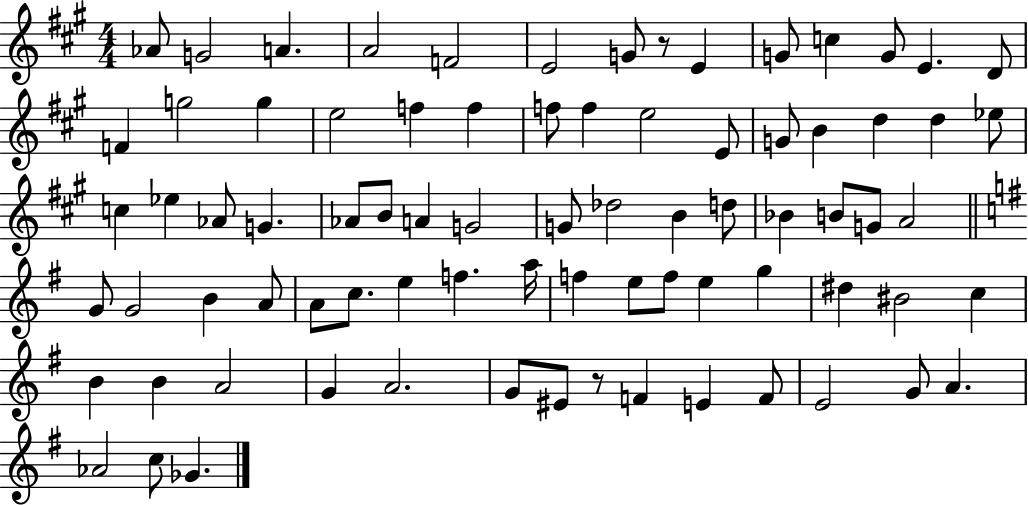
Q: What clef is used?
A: treble